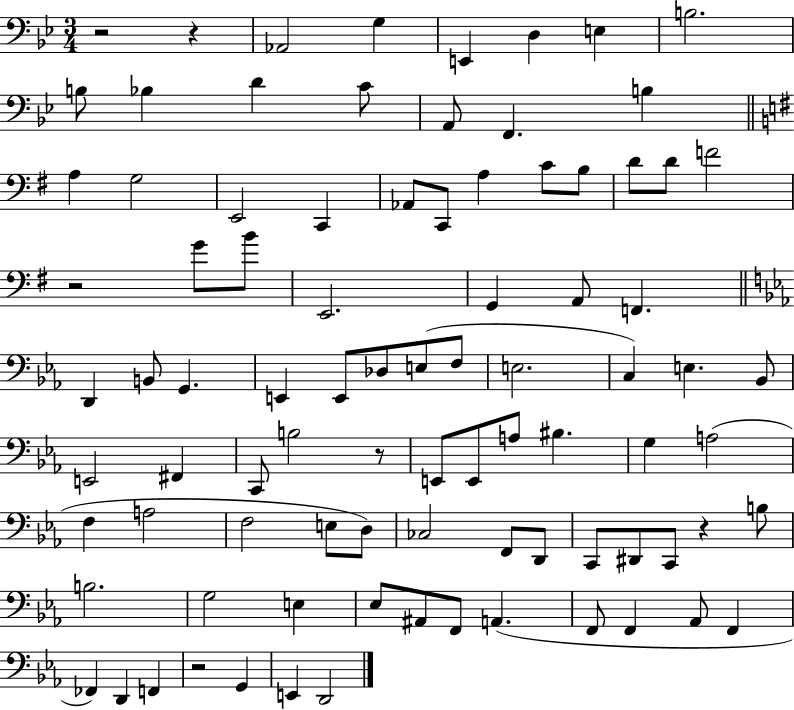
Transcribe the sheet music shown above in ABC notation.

X:1
T:
M:3/4
L:1/8
K:Bb clef=bass
z4 z2 | _A,,4 G,2 | =E,,2 D,2 =E,2 | =B,6 |
=B, _B,2 D2 C | A,, F,,3 =B,2 ||
K:Em clef=bass
A,2 G,4 | E,,4 C,,2 | _A,, C,, =A,2 C B, | D D =F4 |
z4 G B | E,,6 | G,,2 A,, =F,,3 ||
K:Eb clef=bass
D,,2 =B,, G,,3 | =E,,2 =E,, _D, (=E, F, | =E,6 | C,2) =E,3 B,, |
=E,,4 ^F,,2 | C,, =B,4 z | =E,, =E,, =A, ^B,3 | G,2 (=A,4 |
F,2 =A,4 | F,4 =E, D,) | _C,4 F,, D,, | C,, ^D,, C,, z2 =B, |
=B,6 | G,4 =E,2 | E, ^A,, F,, (=A,,3 | F,, F,,2 A,, F,,2 |
_F,,2) D,,2 =F,,2 | z4 G,,2 | =E,,2 D,,4 |]